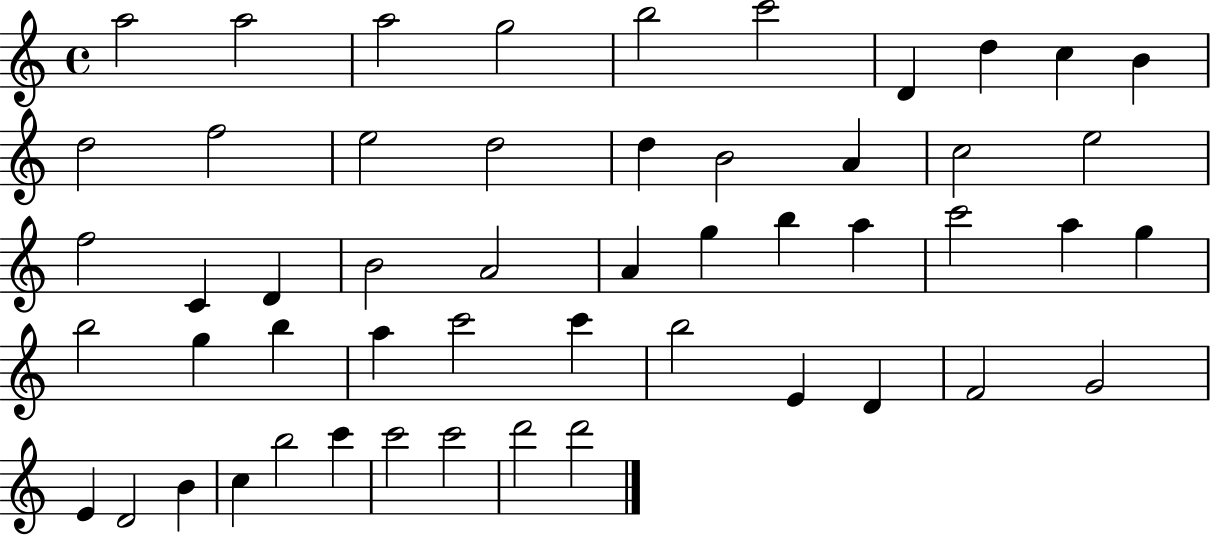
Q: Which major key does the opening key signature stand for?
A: C major